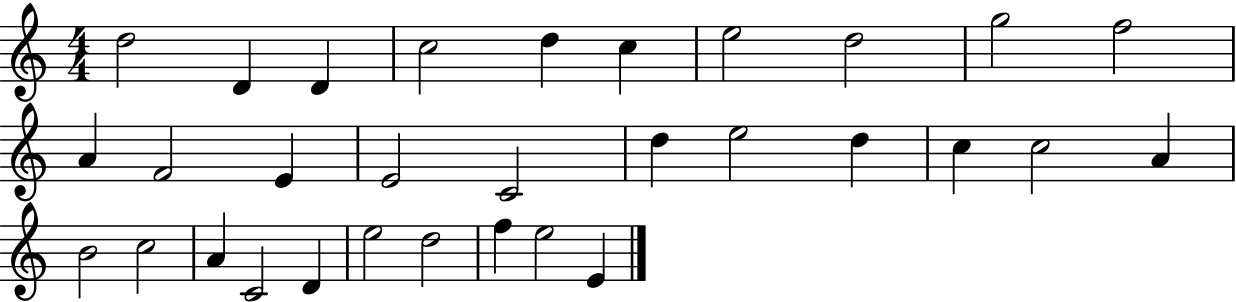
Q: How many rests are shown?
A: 0